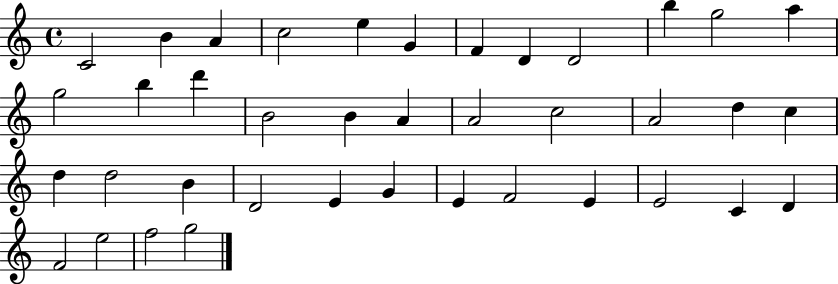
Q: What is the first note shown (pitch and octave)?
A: C4